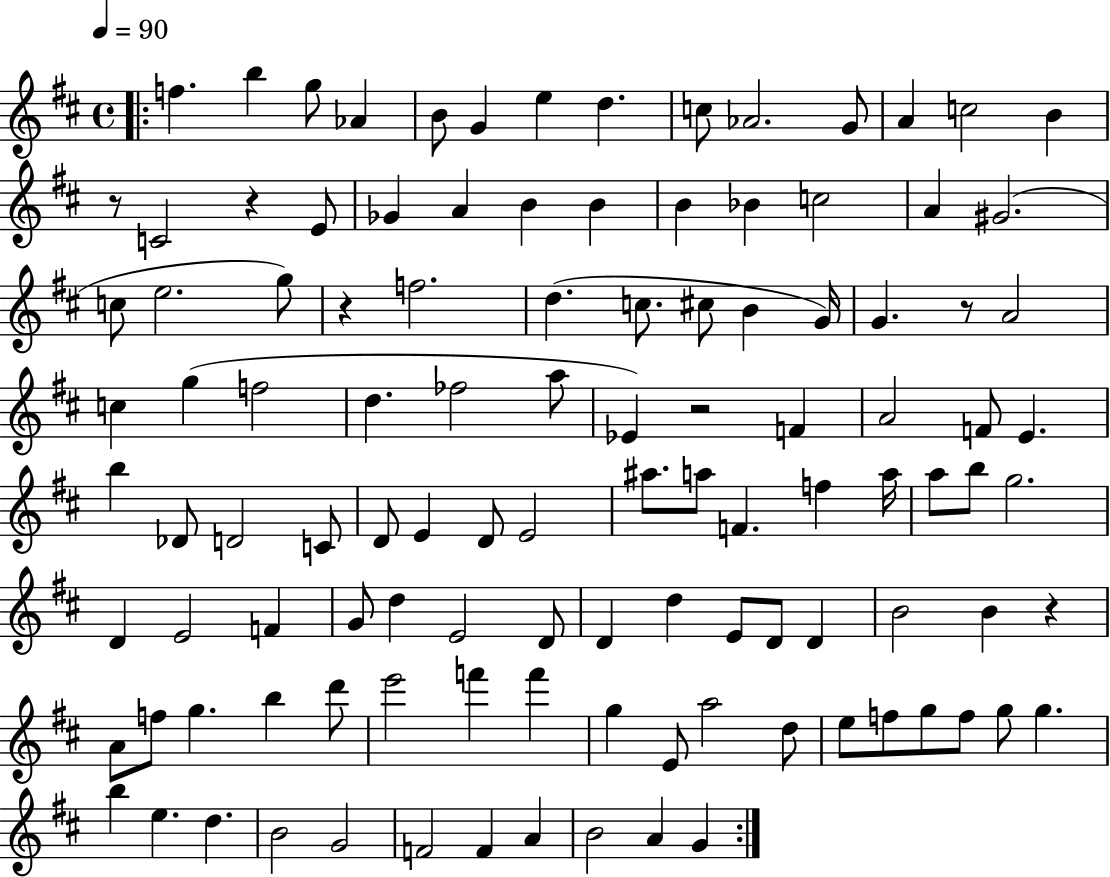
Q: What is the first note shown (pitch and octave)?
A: F5